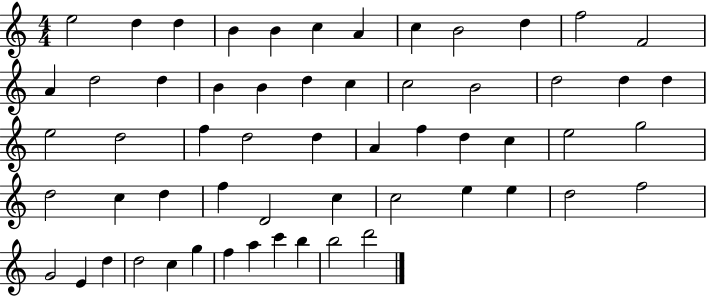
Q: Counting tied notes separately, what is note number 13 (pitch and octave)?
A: A4